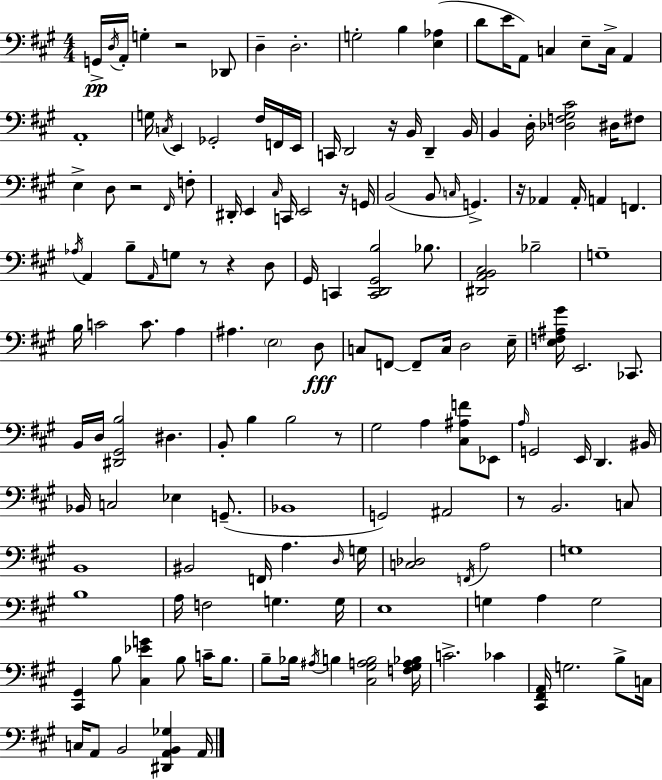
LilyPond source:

{
  \clef bass
  \numericTimeSignature
  \time 4/4
  \key a \major
  g,16->\pp \acciaccatura { d16 } a,16-. g4-. r2 des,8 | d4-- d2.-. | g2-. b4 <e aes>4( | d'8 e'16 a,8) c4 e8-- c16-> a,4 | \break a,1-. | g16 \acciaccatura { c16 } e,4 ges,2-. fis16 f,16 e,16 | c,16 d,2 r16 b,16 d,4-- b,16 | b,4 d16-. <des f gis cis'>2 dis16 fis8 | \break e4-> d8 r2 \grace { fis,16 } f8-. | dis,16-. e,4 \grace { cis16 } c,16 e,2 r16 g,16 | b,2( b,8 \grace { c16 } g,4.->) | r16 aes,4 aes,16-. a,4 f,4. | \break \acciaccatura { aes16 } a,4 b8-- \grace { a,16 } g8 r8 r4 d8 | gis,16 c,4 <c, d, gis, b>2 bes8. | <dis, a, b, cis>2 bes2-- | g1-- | \break b16 c'2 c'8. a4 | ais4. \parenthesize e2 d8\fff | c8 f,8~ f,8-- c16 d2 e16-- | <e f ais gis'>16 e,2. ces,8. | \break b,16 d16 <dis, gis, b>2 dis4. | b,8-. b4 b2 r8 | gis2 a4 <cis ais f'>8 ees,8 | \grace { a16 } g,2 e,16 d,4. bis,16 | \break bes,16 c2 ees4 g,8.--( | bes,1 | g,2) ais,2 | r8 b,2. c8 | \break b,1 | bis,2 f,16 a4. \grace { d16 } g16 | <c des>2 \acciaccatura { f,16 } a2 | g1 | \break b1 | a16 f2 g4. g16 | e1 | g4 a4 g2 | \break <cis, gis,>4 b8 <cis ees' g'>4 b8 c'16-- b8. | b8-- bes16 \acciaccatura { ais16 } b4 <cis gis a b>2 <f gis a bes>16 | c'2.-> ces'4 | <cis, fis, a,>16 g2. b8-> c16 | \break c16 a,8 b,2 <dis, a, b, ges>4 a,16 | \bar "|."
}